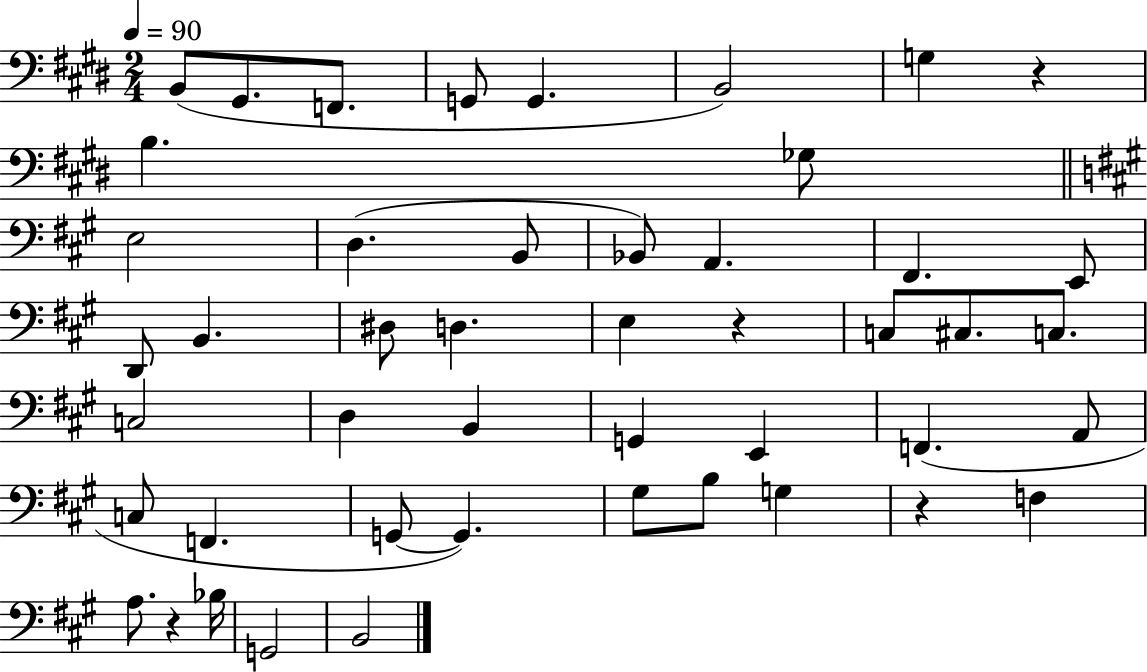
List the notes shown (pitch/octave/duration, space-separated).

B2/e G#2/e. F2/e. G2/e G2/q. B2/h G3/q R/q B3/q. Gb3/e E3/h D3/q. B2/e Bb2/e A2/q. F#2/q. E2/e D2/e B2/q. D#3/e D3/q. E3/q R/q C3/e C#3/e. C3/e. C3/h D3/q B2/q G2/q E2/q F2/q. A2/e C3/e F2/q. G2/e G2/q. G#3/e B3/e G3/q R/q F3/q A3/e. R/q Bb3/s G2/h B2/h